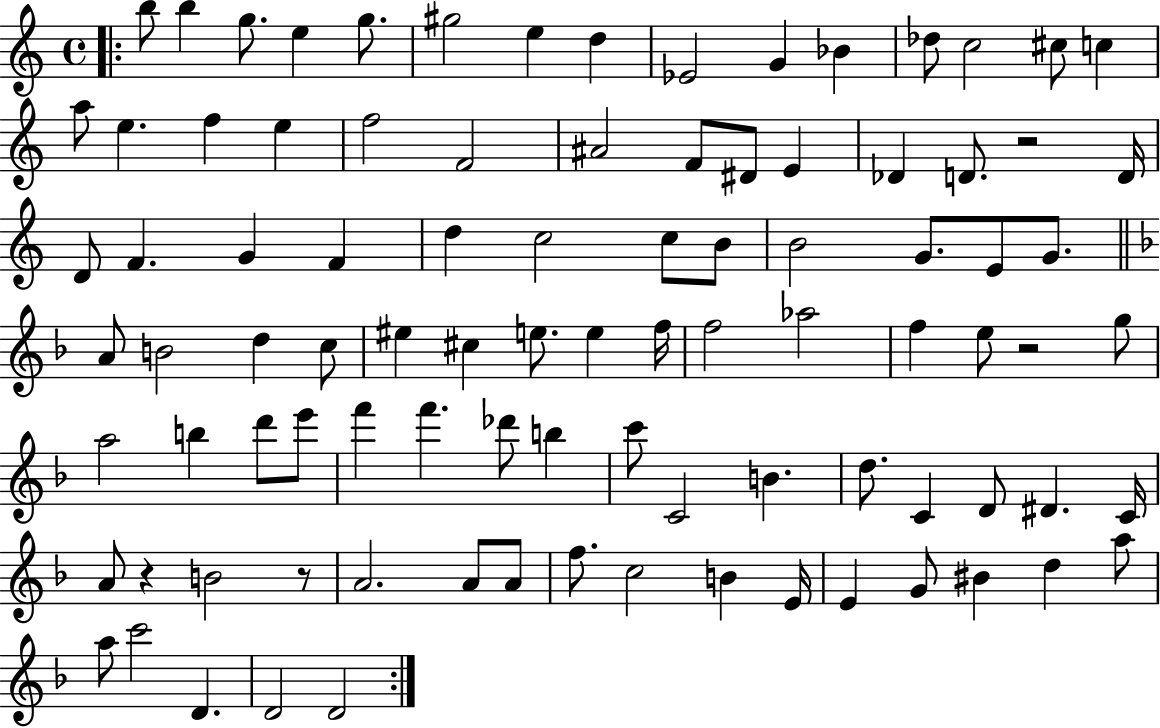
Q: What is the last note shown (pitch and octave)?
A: D4